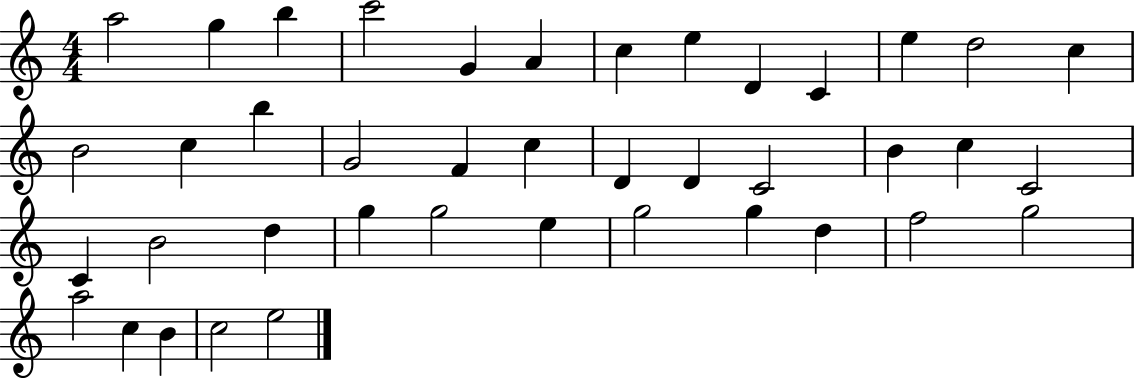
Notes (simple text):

A5/h G5/q B5/q C6/h G4/q A4/q C5/q E5/q D4/q C4/q E5/q D5/h C5/q B4/h C5/q B5/q G4/h F4/q C5/q D4/q D4/q C4/h B4/q C5/q C4/h C4/q B4/h D5/q G5/q G5/h E5/q G5/h G5/q D5/q F5/h G5/h A5/h C5/q B4/q C5/h E5/h